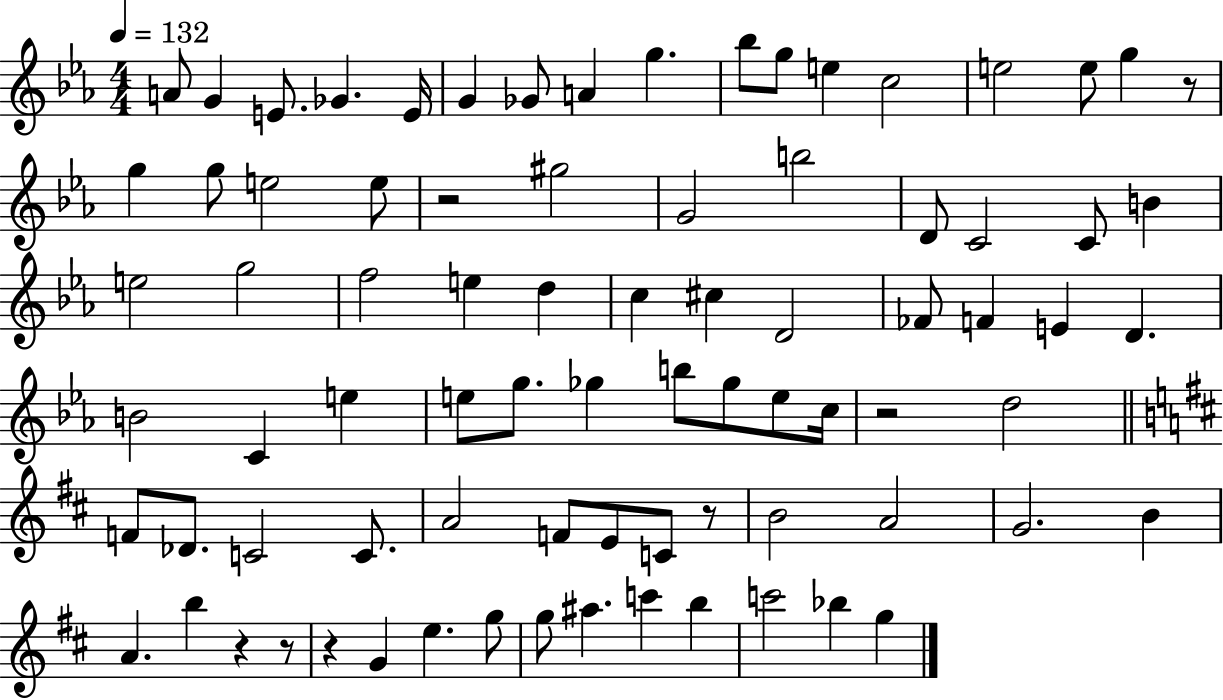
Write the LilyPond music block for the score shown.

{
  \clef treble
  \numericTimeSignature
  \time 4/4
  \key ees \major
  \tempo 4 = 132
  a'8 g'4 e'8. ges'4. e'16 | g'4 ges'8 a'4 g''4. | bes''8 g''8 e''4 c''2 | e''2 e''8 g''4 r8 | \break g''4 g''8 e''2 e''8 | r2 gis''2 | g'2 b''2 | d'8 c'2 c'8 b'4 | \break e''2 g''2 | f''2 e''4 d''4 | c''4 cis''4 d'2 | fes'8 f'4 e'4 d'4. | \break b'2 c'4 e''4 | e''8 g''8. ges''4 b''8 ges''8 e''8 c''16 | r2 d''2 | \bar "||" \break \key b \minor f'8 des'8. c'2 c'8. | a'2 f'8 e'8 c'8 r8 | b'2 a'2 | g'2. b'4 | \break a'4. b''4 r4 r8 | r4 g'4 e''4. g''8 | g''8 ais''4. c'''4 b''4 | c'''2 bes''4 g''4 | \break \bar "|."
}